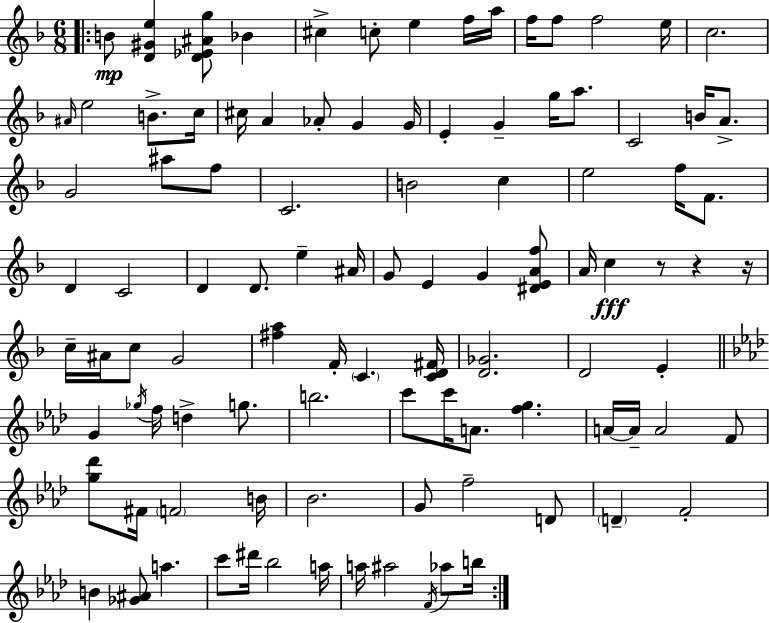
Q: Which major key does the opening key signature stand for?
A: F major